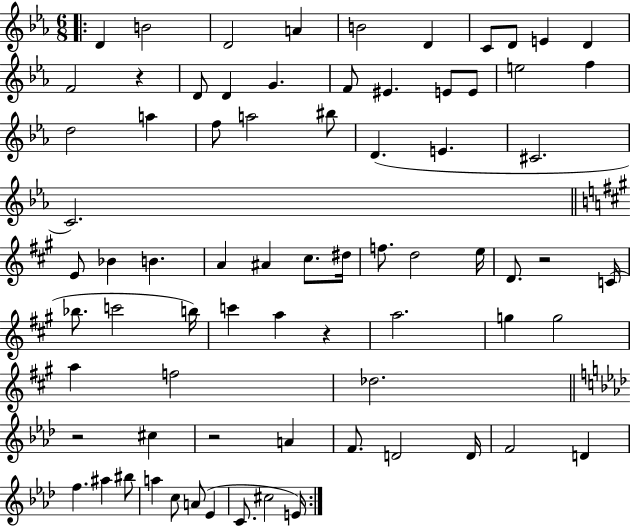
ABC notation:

X:1
T:
M:6/8
L:1/8
K:Eb
|: D2 =B4 | D4 =A2 | =B4 D2 | C D =E2 D2 |
F4 z2 | D D2 G3 | F ^E3 =E =E | =e4 f2 |
d4 =a2 | f =a4 ^b | (D3 =E3 | ^C6 |
C6) ||
K:A
E _B2 =B3 | A2 ^A2 c3/2 ^d/2 | =f3/2 d4 e/2 | D3/2 z4 (=C/2 |
_b3/2 =c'4 =b/2) | =c'2 a2 z2 | a6 | =g2 =g4 |
a2 =f4 | _d6 ||
K:Ab
z4 ^c2 | z4 =A2 | F3/2 =D4 =D/2 | F4 =D2 |
f3 ^a2 ^b | =a2 c (=A E2 | C3/2 ^c4 =E/2) :|